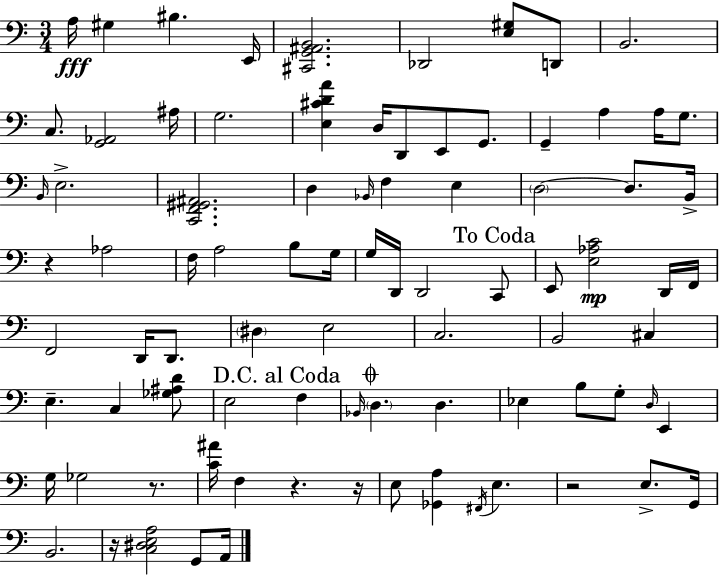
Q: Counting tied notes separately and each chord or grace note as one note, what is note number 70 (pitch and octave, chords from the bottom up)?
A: F3